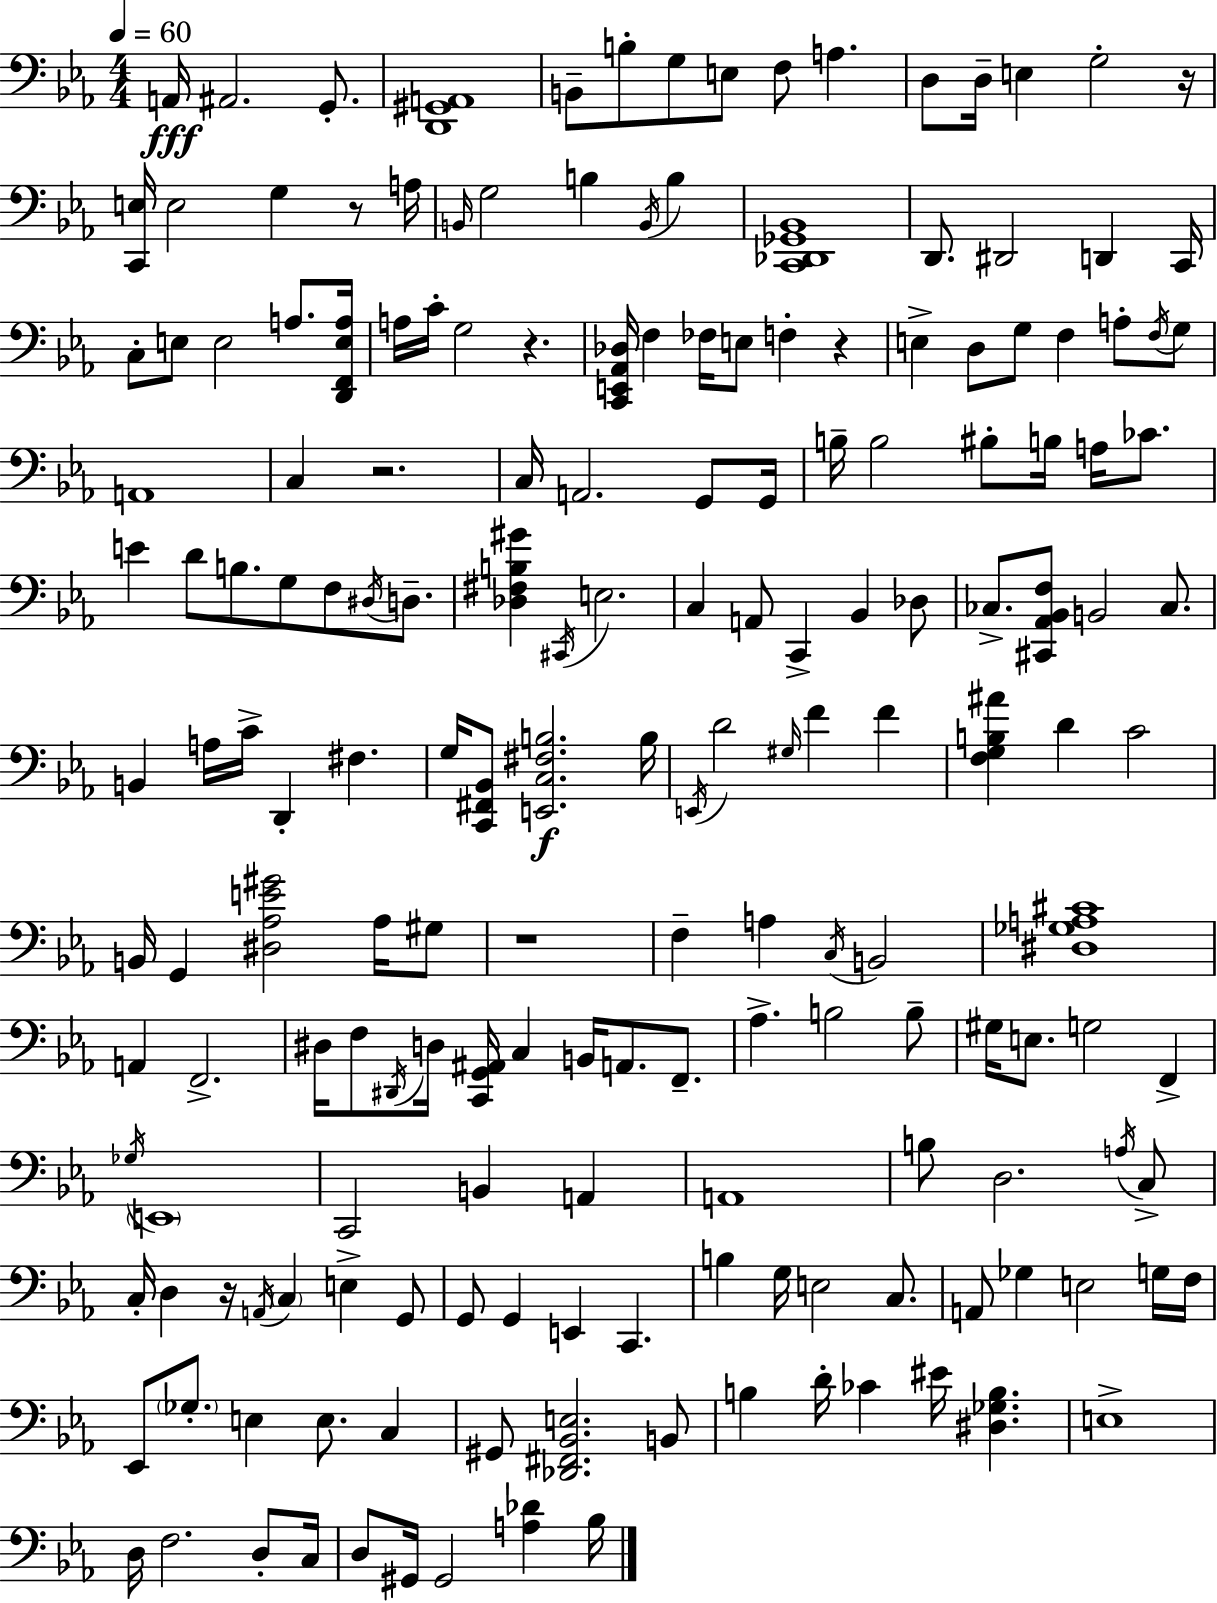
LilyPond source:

{
  \clef bass
  \numericTimeSignature
  \time 4/4
  \key c \minor
  \tempo 4 = 60
  a,16\fff ais,2. g,8.-. | <d, gis, a,>1 | b,8-- b8-. g8 e8 f8 a4. | d8 d16-- e4 g2-. r16 | \break <c, e>16 e2 g4 r8 a16 | \grace { b,16 } g2 b4 \acciaccatura { b,16 } b4 | <c, des, ges, bes,>1 | d,8. dis,2 d,4 c,16 | \break c8-. e8 e2 a8. <d, f, e a>16 | a16 c'16-. g2 r4. | <c, e, aes, des>16 f4 fes16 e8 f4-. r4 | e4-> d8 g8 f4 a8-. \acciaccatura { f16 } g8 | \break a,1 | c4 r2. | c16 a,2. g,8 g,16 | b16-- b2 bis8-. b16 a16 ces'8. | \break e'4 d'8 b8. g8 f8 \acciaccatura { dis16 } d8.-- | <des fis b gis'>4 \acciaccatura { cis,16 } e2. | c4 a,8 c,4-> bes,4 des8 | ces8.-> <cis, aes, bes, f>8 b,2 ces8. | \break b,4 a16 c'16-> d,4-. fis4. | g16 <c, fis, bes,>8 <e, c fis b>2.\f b16 | \acciaccatura { e,16 } d'2 \grace { gis16 } f'4 f'4 | <f g b ais'>4 d'4 c'2 | \break b,16 g,4 <dis aes e' gis'>2 aes16 gis8 | r1 | f4-- a4 \acciaccatura { c16 } b,2 | <dis ges a cis'>1 | \break a,4 f,2.-> | dis16 f8 \acciaccatura { dis,16 } d16 <c, g, ais,>16 c4 b,16 a,8. f,8.-- | aes4.-> b2 b8-- | gis16 e8. g2 f,4-> | \break \acciaccatura { ges16 } \parenthesize e,1 | c,2 b,4 a,4 | a,1 | b8 d2. \acciaccatura { a16 } c8-> | \break c16-. d4 r16 \acciaccatura { a,16 } \parenthesize c4 e4-> g,8 | g,8 g,4 e,4 c,4. | b4 g16 e2 c8. | a,8 ges4 e2 g16 f16 | \break ees,8 \parenthesize ges8.-. e4 e8. c4 | gis,8 <des, fis, bes, e>2. b,8 | b4 d'16-. ces'4 eis'16 <dis ges b>4. | e1-> | \break d16 f2. d8-. c16 | d8 gis,16 gis,2 <a des'>4 bes16 | \bar "|."
}